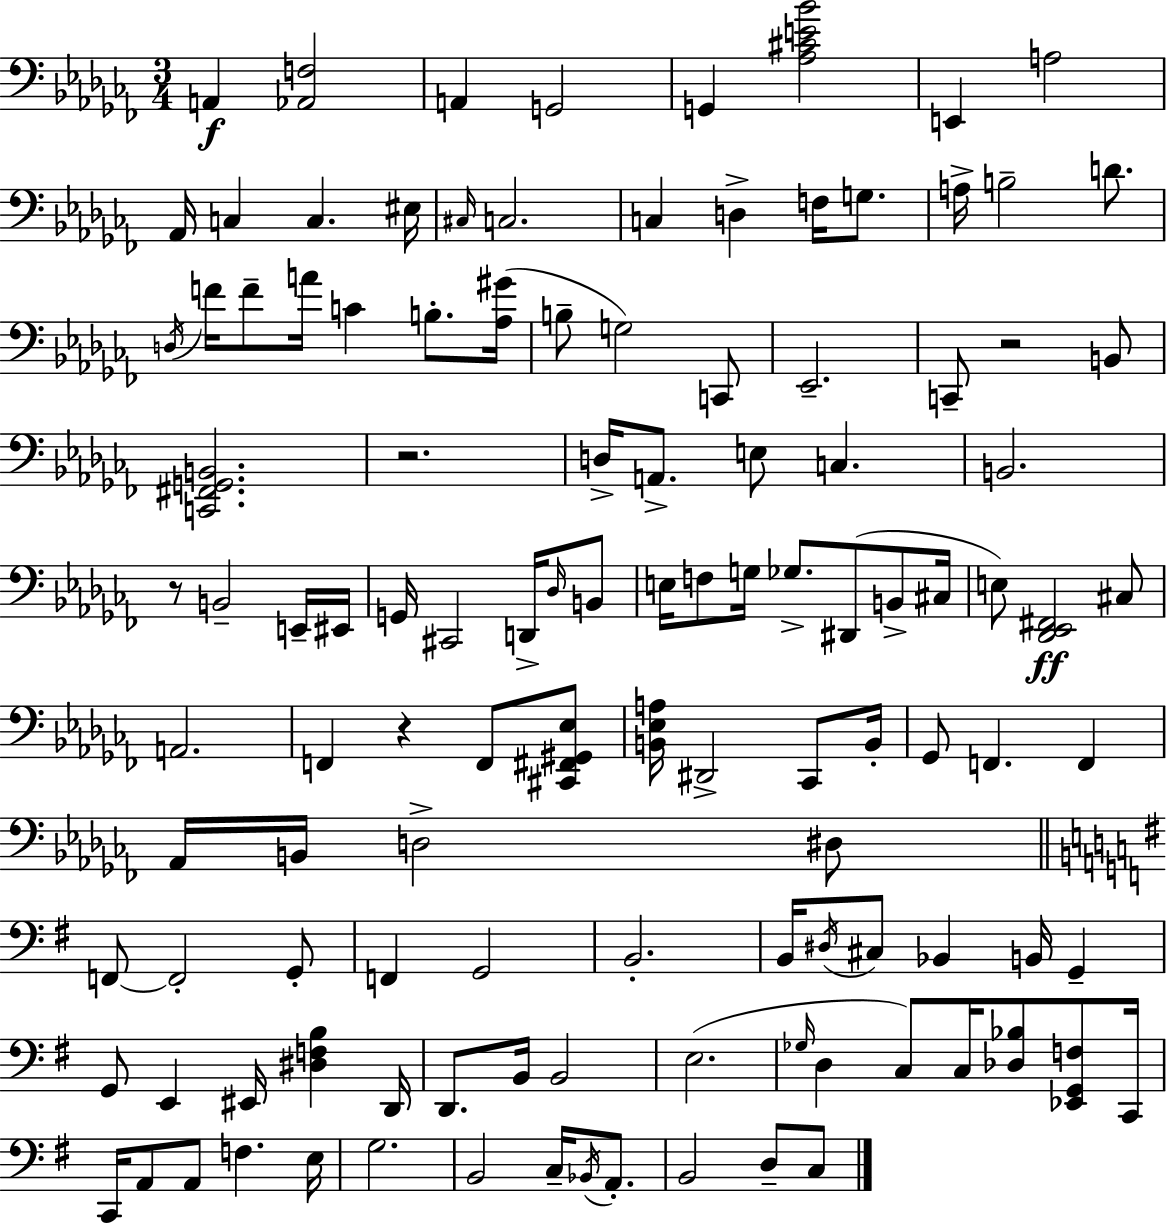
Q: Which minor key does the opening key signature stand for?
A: Ab minor